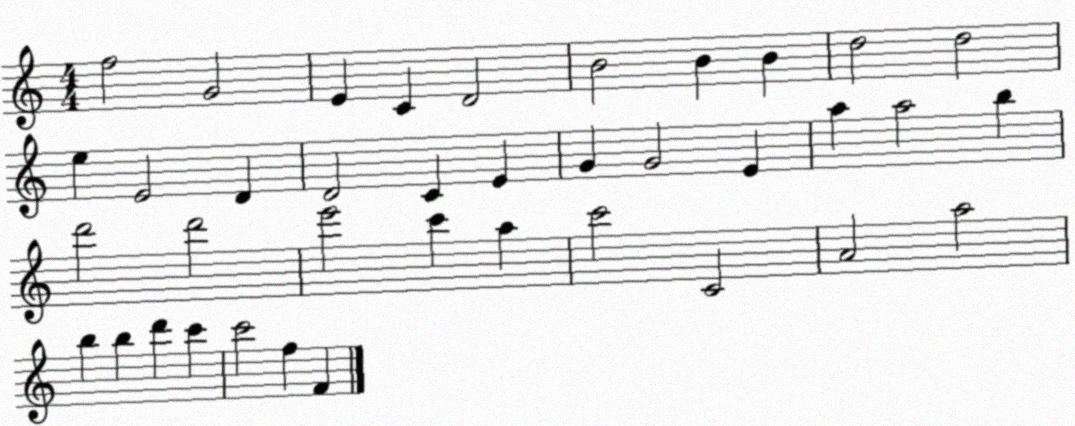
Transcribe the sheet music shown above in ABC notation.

X:1
T:
M:4/4
L:1/8
K:C
f4 G4 | E2 C2 D4 | B4 B2 B2 | d4 d4 |
e2 E4 D2 | D4 C2 E2 | G2 G4 E2 | a2 a4 b2 |
d'4 d'4 | e'4 c'2 a2 | c'4 C4 | A4 a4 |
b2 b2 d'2 c'2 | c'4 f2 F2 |]